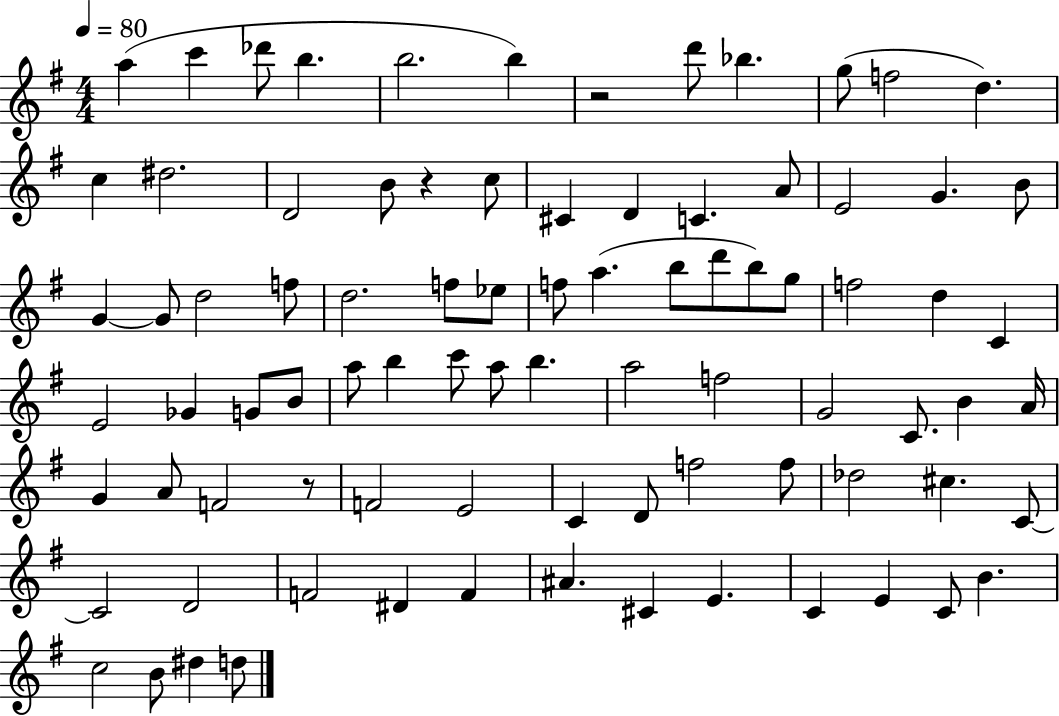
{
  \clef treble
  \numericTimeSignature
  \time 4/4
  \key g \major
  \tempo 4 = 80
  a''4( c'''4 des'''8 b''4. | b''2. b''4) | r2 d'''8 bes''4. | g''8( f''2 d''4.) | \break c''4 dis''2. | d'2 b'8 r4 c''8 | cis'4 d'4 c'4. a'8 | e'2 g'4. b'8 | \break g'4~ g'8 d''2 f''8 | d''2. f''8 ees''8 | f''8 a''4.( b''8 d'''8 b''8) g''8 | f''2 d''4 c'4 | \break e'2 ges'4 g'8 b'8 | a''8 b''4 c'''8 a''8 b''4. | a''2 f''2 | g'2 c'8. b'4 a'16 | \break g'4 a'8 f'2 r8 | f'2 e'2 | c'4 d'8 f''2 f''8 | des''2 cis''4. c'8~ | \break c'2 d'2 | f'2 dis'4 f'4 | ais'4. cis'4 e'4. | c'4 e'4 c'8 b'4. | \break c''2 b'8 dis''4 d''8 | \bar "|."
}